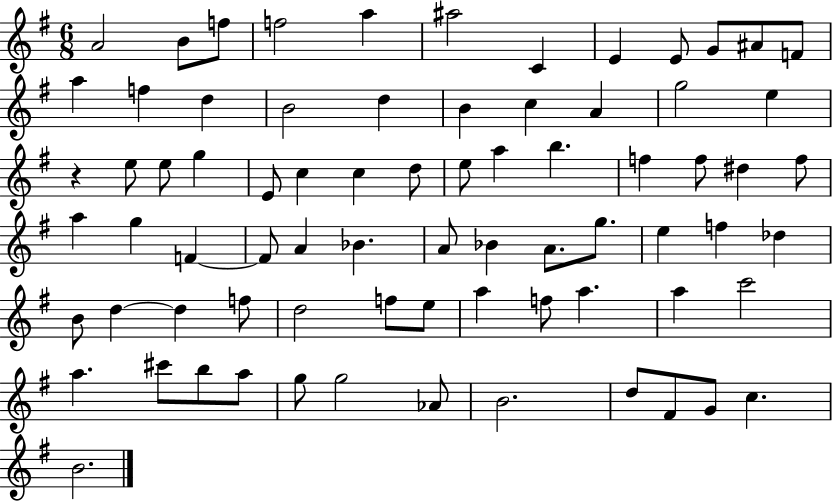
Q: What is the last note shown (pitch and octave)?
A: B4